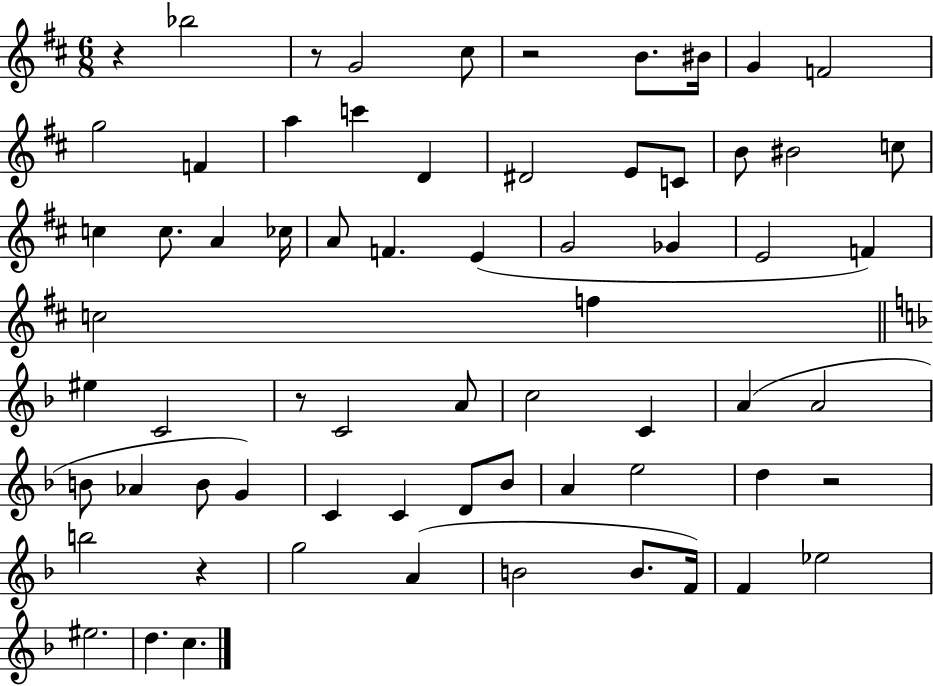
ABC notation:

X:1
T:
M:6/8
L:1/8
K:D
z2 _b4 | z G4 c | z4 B3/2 ^B/2 | G2 =F4 |
g4 =F2 | a2 =c'2 D2 | ^D4 E =C | B ^B4 =c |
=c2 =c3/2 A2 _c/2 | A =F3 (E2 | G4 _G2 | E4 =F2) |
=c4 =f2 ||
K:Dm
^e2 C4 | z C4 A | c4 C2 | (A2 A4 |
=B _A2 =B G2) | C2 C2 D B | A2 e4 | d2 z4 |
=b4 z2 | g4 (A2 | =B4 =B3/2 F/2) | F2 _e4 |
^e6 | d3 c3 |]